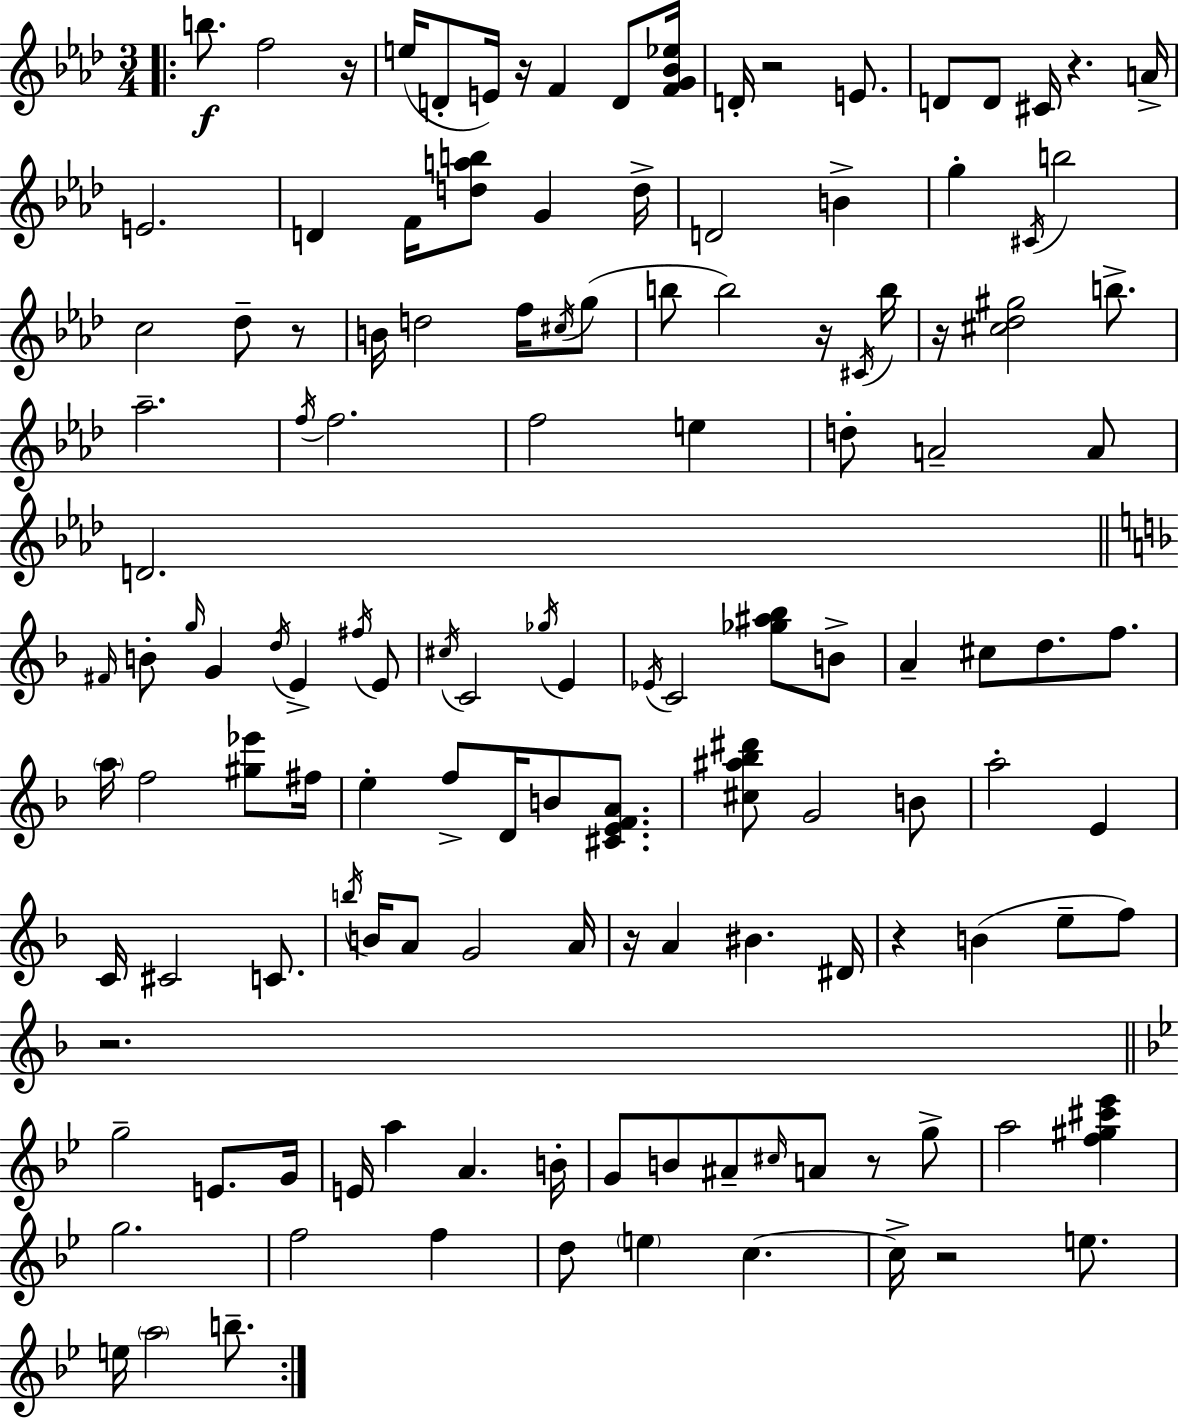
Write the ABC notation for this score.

X:1
T:
M:3/4
L:1/8
K:Fm
|: !f!=b3/2 f4 z/2 | (=e/2 .=D =E/2) z/2 F2 =D [FGB_e]/2 | .=D/2 z4 =E3/2 | =D =D ^C/2 z3 !accent!=A/2 |
=E6 | =D2 F/2 [=d=a=b] G2 !accent!=d/2 | =D4 !accent!=B2 | .g2 {/^C/2} =b4 |
c4 !tenuto!d z | =B/2 =d4 f/2 {/^c/2} (g | =b =b4) z/2 {/^C/2} =b/2 | z/2 [^cd^g]4 !accent!=b3/2 |
!tenuto!a6 | {/f/2} f6 | f4 =e2 | .=d !tenuto!=A4 =A |
=D6 ||
K:Dm
{^F/2} .=B {g/2} G2 {/d/2} !accent!E2 {/^f/2} E | {/^c/2} =C4 {/_g/2} E2 | {/_E/2} C4 [_g^ab] !accent!=B | !tenuto!A2 ^c d3/2 f3/2 |
a/2 f4 [^g_e'] ^f/2 | .e2 !accent!f D/2 =B [^CEFA]3/2 | [^c^ab^d'] G4 =B | .a4 E2 |
C/2 ^C4 =C3/2 | {/=b/2} =B/2 A G4 A/2 | z/2 A2 ^B3 ^D/2 | z2 (=B2 !tenuto!e f) |
z6 ||
K:Bb
!tenuto!g4 =E3/2 G/2 | =E/2 a2 A3 .=B/2 | G =B !tenuto!^A {^c/2} =A z !accent!g | a4 [f^g^c'e']2 |
g6 | f4 f2 | d =e2 c3- | !accent!c/2 z4 =e3/2 |
=e/2 a4 !tenuto!=b3/2 :|